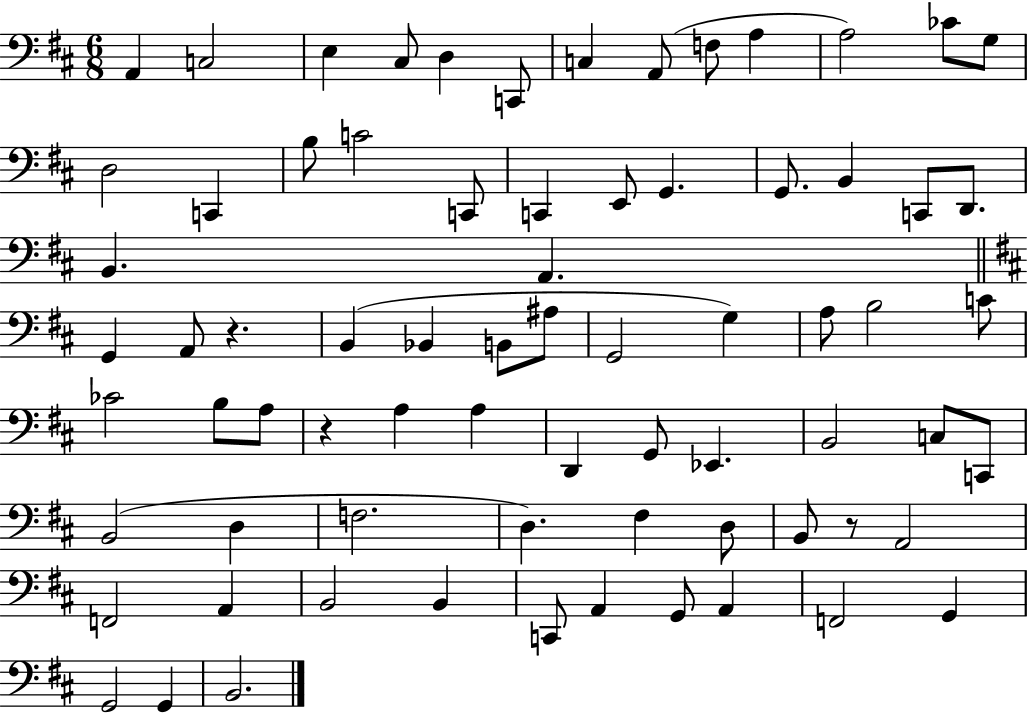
{
  \clef bass
  \numericTimeSignature
  \time 6/8
  \key d \major
  a,4 c2 | e4 cis8 d4 c,8 | c4 a,8( f8 a4 | a2) ces'8 g8 | \break d2 c,4 | b8 c'2 c,8 | c,4 e,8 g,4. | g,8. b,4 c,8 d,8. | \break b,4. a,4. | \bar "||" \break \key d \major g,4 a,8 r4. | b,4( bes,4 b,8 ais8 | g,2 g4) | a8 b2 c'8 | \break ces'2 b8 a8 | r4 a4 a4 | d,4 g,8 ees,4. | b,2 c8 c,8 | \break b,2( d4 | f2. | d4.) fis4 d8 | b,8 r8 a,2 | \break f,2 a,4 | b,2 b,4 | c,8 a,4 g,8 a,4 | f,2 g,4 | \break g,2 g,4 | b,2. | \bar "|."
}